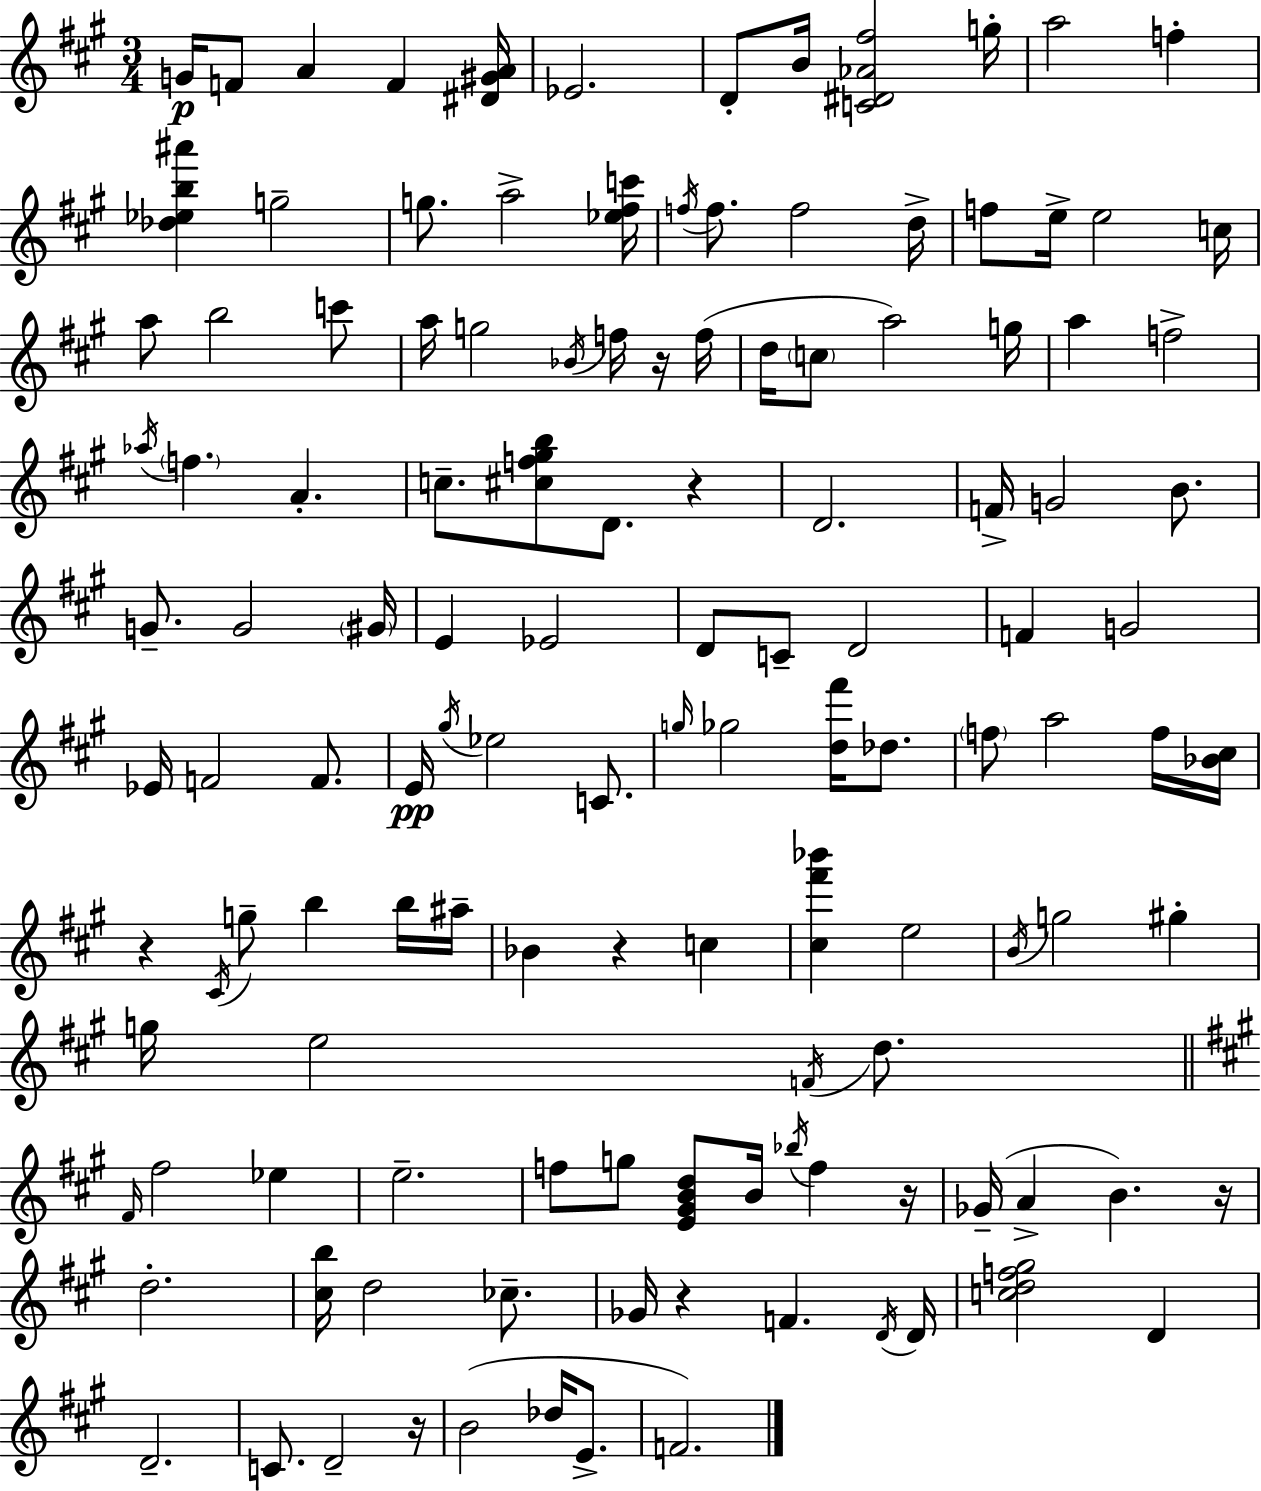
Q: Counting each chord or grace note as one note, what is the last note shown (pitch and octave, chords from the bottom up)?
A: F4